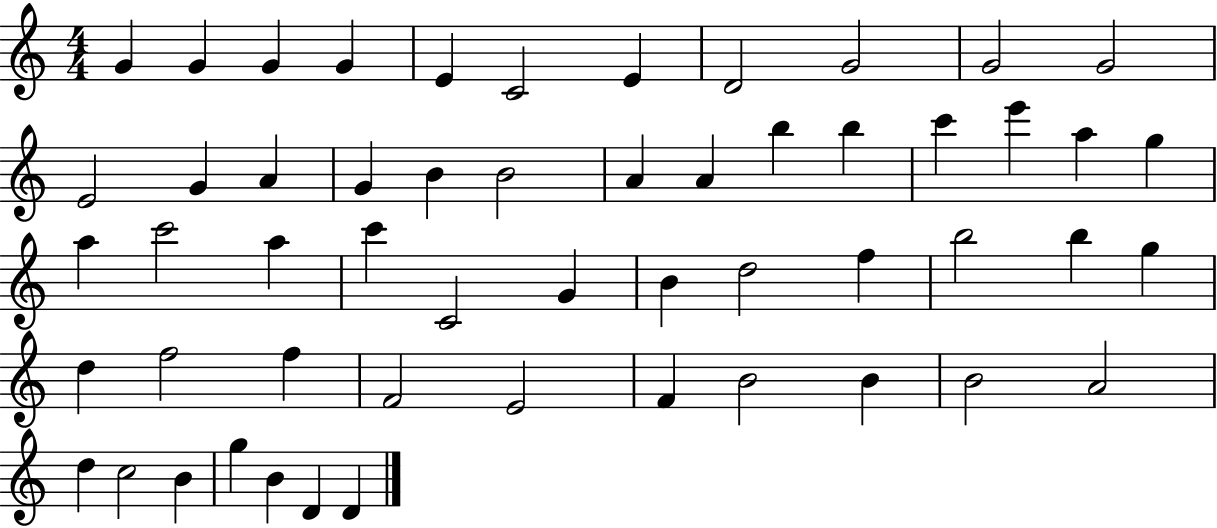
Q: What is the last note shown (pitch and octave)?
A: D4